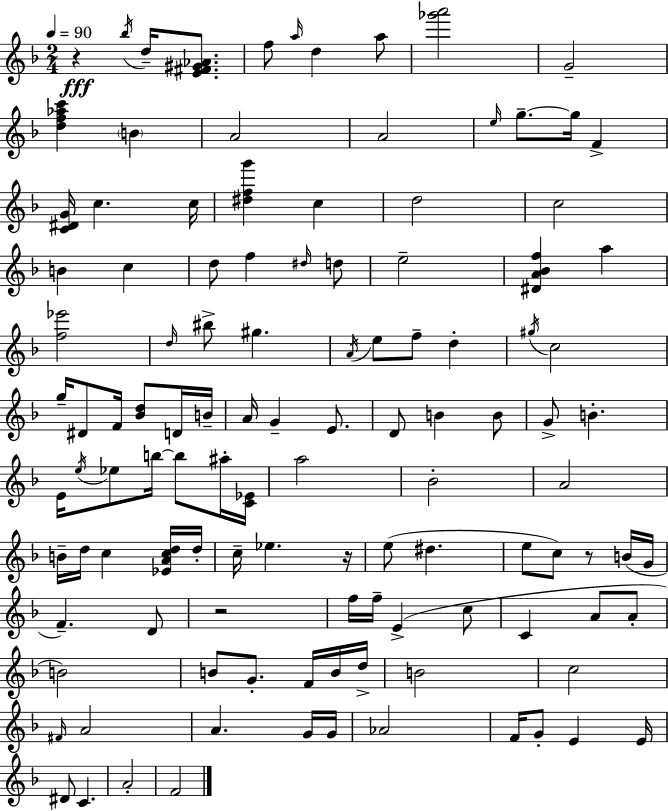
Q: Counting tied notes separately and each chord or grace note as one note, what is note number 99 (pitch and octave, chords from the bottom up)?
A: A4